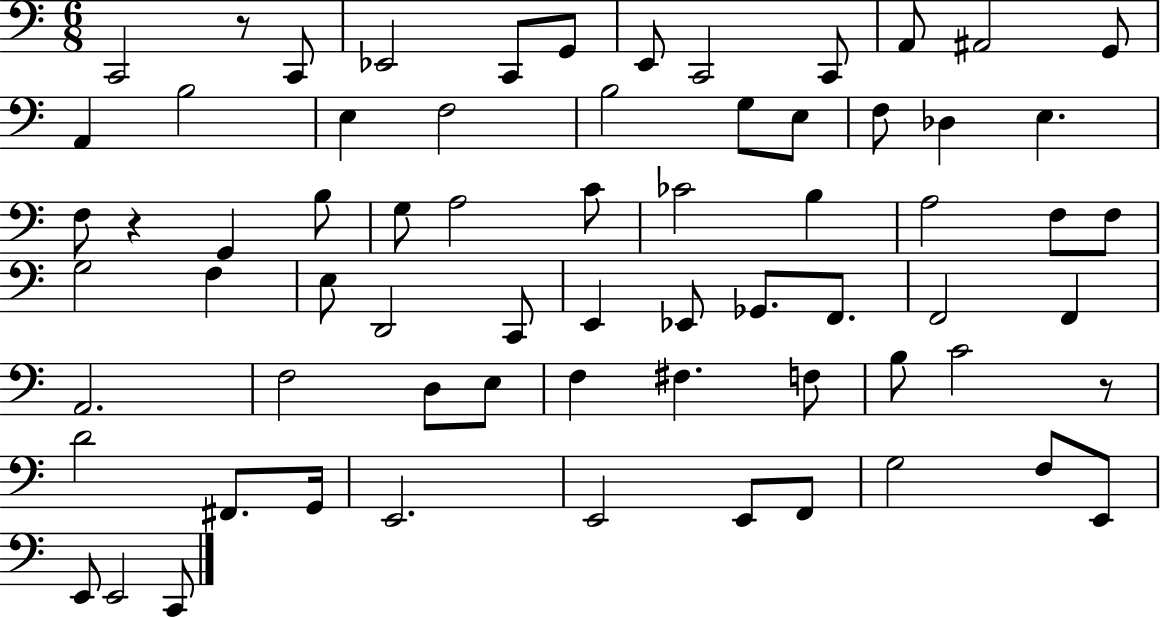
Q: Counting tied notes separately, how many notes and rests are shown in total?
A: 68